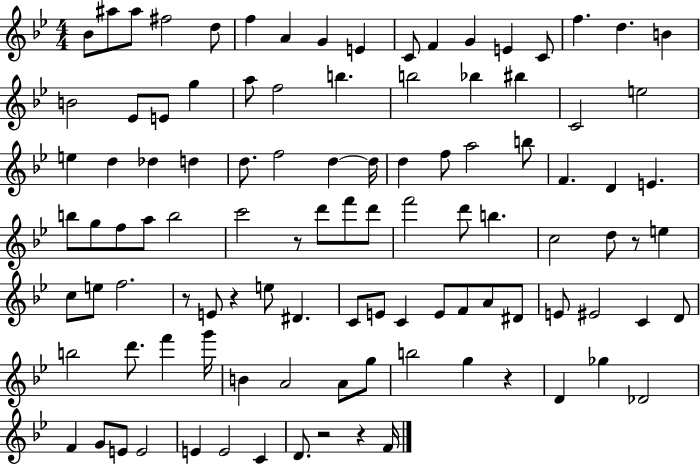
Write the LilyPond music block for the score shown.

{
  \clef treble
  \numericTimeSignature
  \time 4/4
  \key bes \major
  bes'8 ais''8 ais''8 fis''2 d''8 | f''4 a'4 g'4 e'4 | c'8 f'4 g'4 e'4 c'8 | f''4. d''4. b'4 | \break b'2 ees'8 e'8 g''4 | a''8 f''2 b''4. | b''2 bes''4 bis''4 | c'2 e''2 | \break e''4 d''4 des''4 d''4 | d''8. f''2 d''4~ d''16 | d''4 f''8 a''2 b''8 | f'4. d'4 e'4. | \break b''8 g''8 f''8 a''8 b''2 | c'''2 r8 d'''8 f'''8 d'''8 | f'''2 d'''8 b''4. | c''2 d''8 r8 e''4 | \break c''8 e''8 f''2. | r8 e'8 r4 e''8 dis'4. | c'8 e'8 c'4 e'8 f'8 a'8 dis'8 | e'8 eis'2 c'4 d'8 | \break b''2 d'''8. f'''4 g'''16 | b'4 a'2 a'8 g''8 | b''2 g''4 r4 | d'4 ges''4 des'2 | \break f'4 g'8 e'8 e'2 | e'4 e'2 c'4 | d'8. r2 r4 f'16 | \bar "|."
}